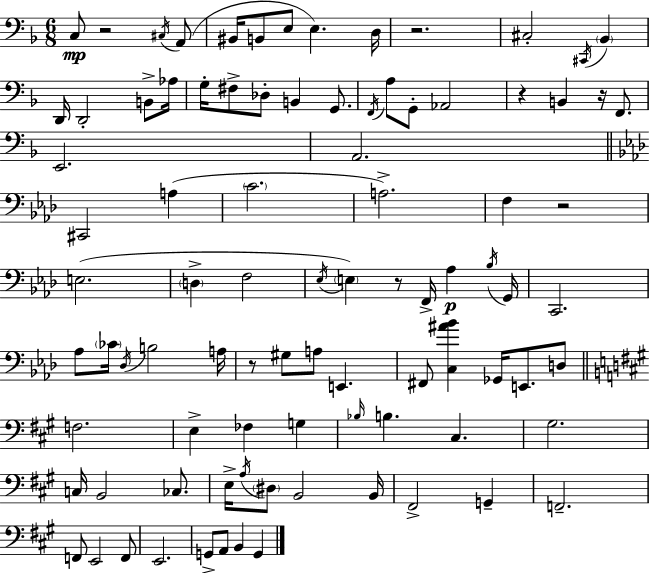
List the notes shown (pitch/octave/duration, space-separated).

C3/e R/h {C#3/s} A2/e B#2/s B2/e E3/e E3/q. D3/s R/h. C#3/h {C#2/s} Bb2/q D2/s D2/h B2/e Ab3/s G3/s F#3/e Db3/e B2/q G2/e. {F2/s} A3/e G2/e Ab2/h R/q B2/q R/s F2/e. E2/h. A2/h. C#2/h A3/q C4/h. A3/h. F3/q R/h E3/h. D3/q F3/h {Eb3/s} E3/q R/e F2/s Ab3/q {Bb3/s} G2/s C2/h. Ab3/e Cb4/s {Db3/s} B3/h A3/s R/e G#3/e A3/e E2/q. F#2/e [C3,A#4,Bb4]/q Gb2/s E2/e. D3/e F3/h. E3/q Fb3/q G3/q {Bb3/s} B3/q. C#3/q. G#3/h. C3/s B2/h Cb3/e. E3/s {A3/s} D#3/e B2/h B2/s F#2/h G2/q F2/h. F2/e E2/h F2/e E2/h. G2/e A2/e B2/q G2/q